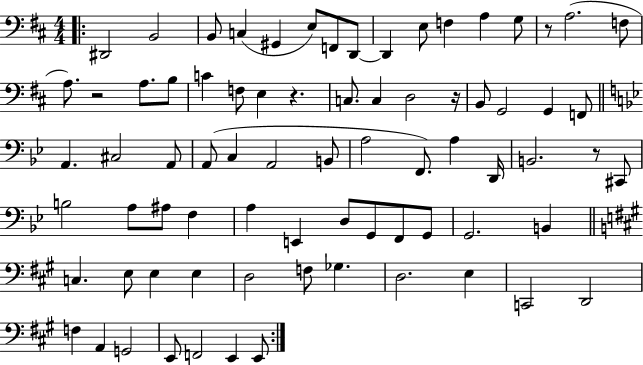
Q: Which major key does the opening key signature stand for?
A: D major